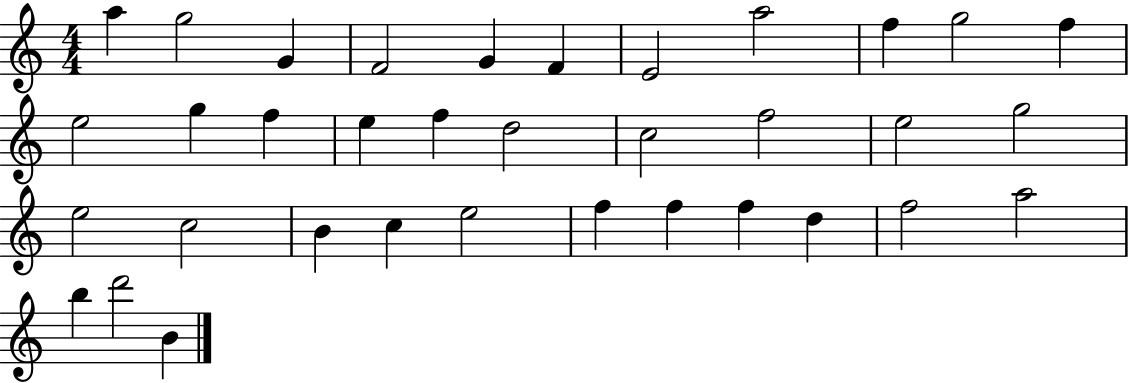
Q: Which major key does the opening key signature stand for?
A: C major